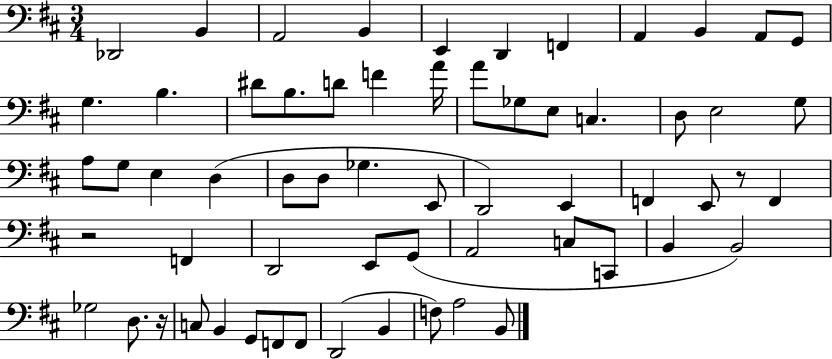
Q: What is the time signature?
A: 3/4